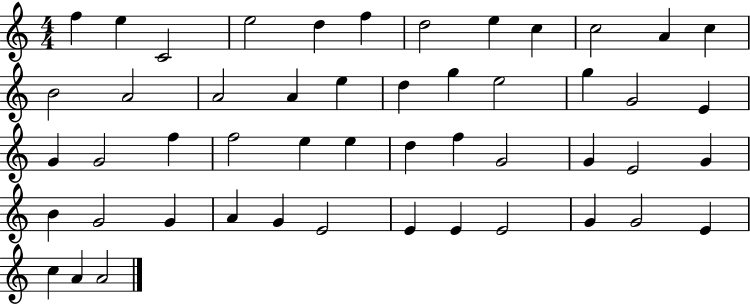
F5/q E5/q C4/h E5/h D5/q F5/q D5/h E5/q C5/q C5/h A4/q C5/q B4/h A4/h A4/h A4/q E5/q D5/q G5/q E5/h G5/q G4/h E4/q G4/q G4/h F5/q F5/h E5/q E5/q D5/q F5/q G4/h G4/q E4/h G4/q B4/q G4/h G4/q A4/q G4/q E4/h E4/q E4/q E4/h G4/q G4/h E4/q C5/q A4/q A4/h